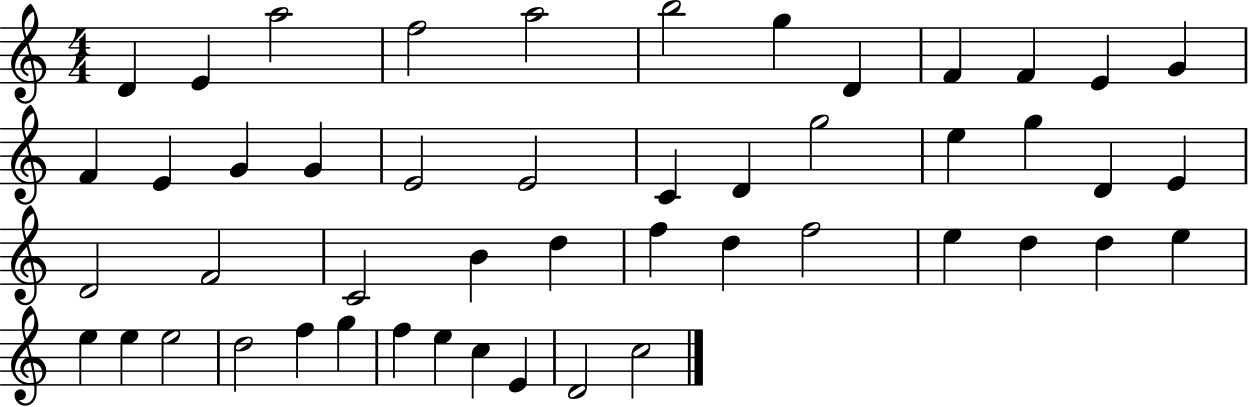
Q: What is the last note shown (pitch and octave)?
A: C5